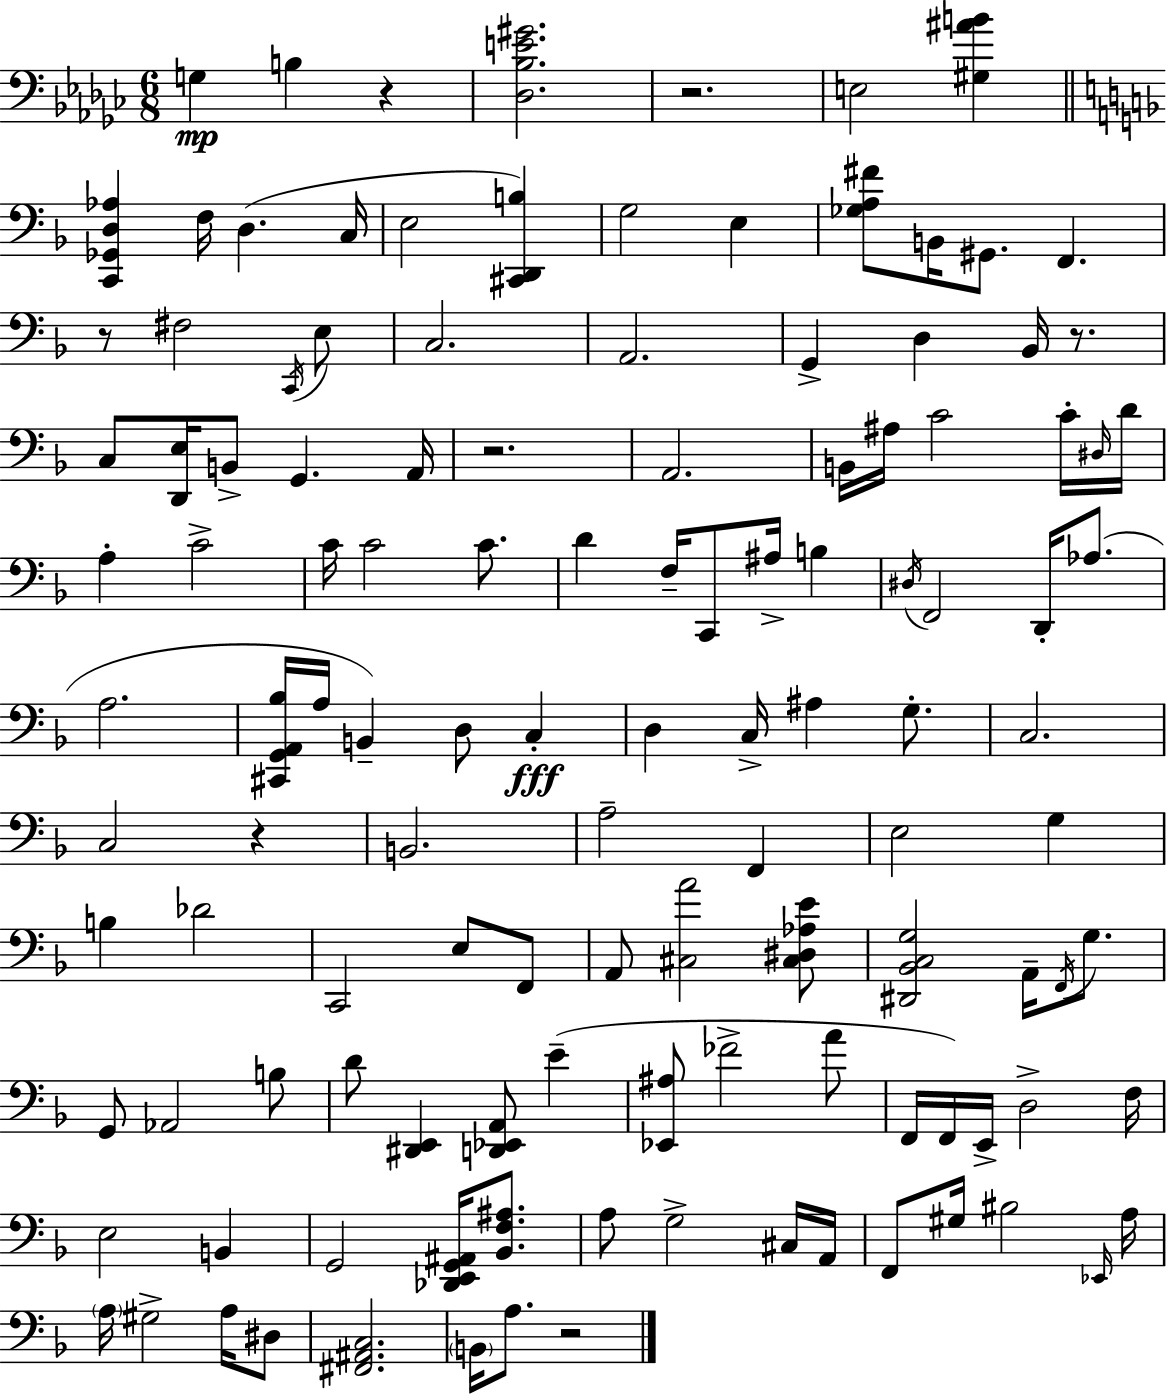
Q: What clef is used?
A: bass